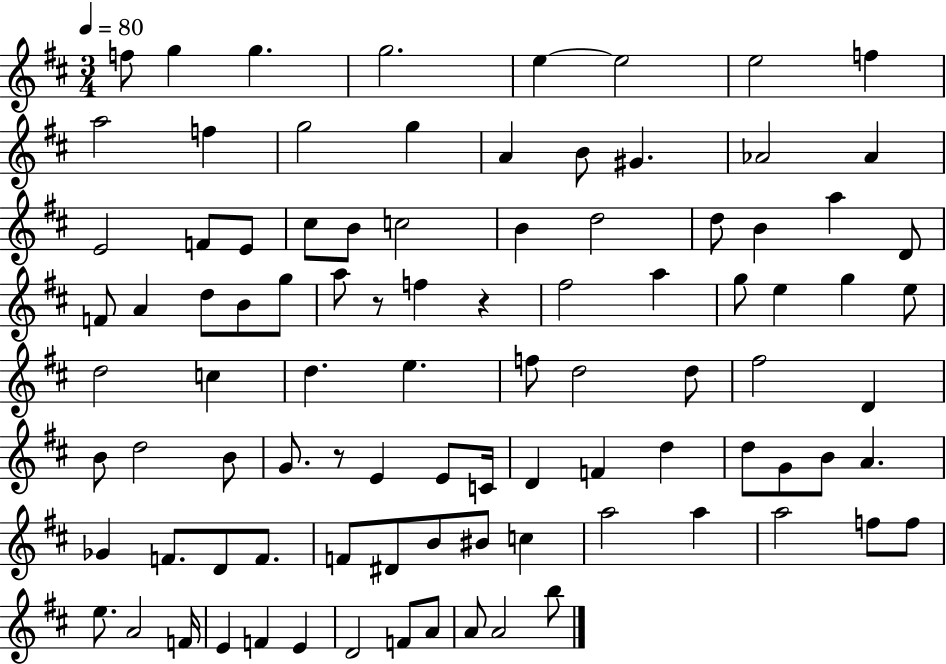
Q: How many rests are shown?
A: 3